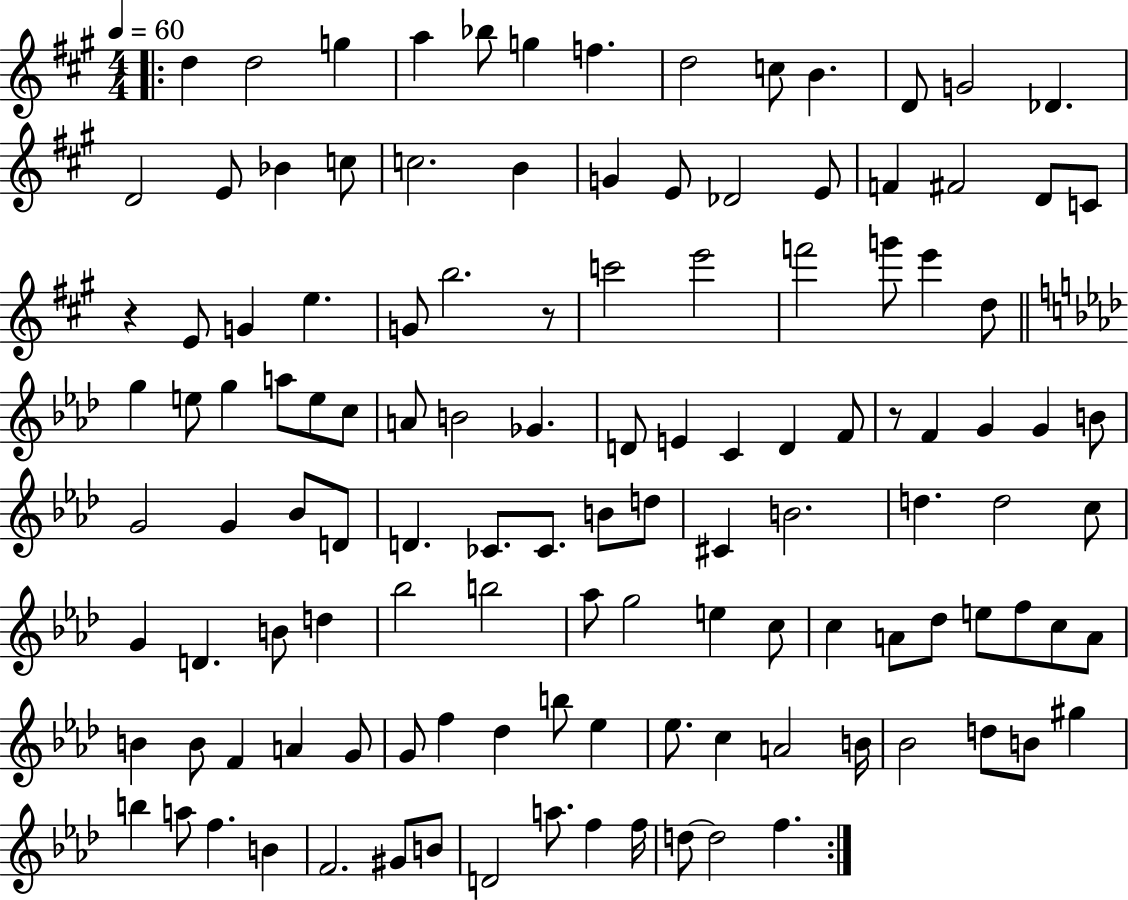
D5/q D5/h G5/q A5/q Bb5/e G5/q F5/q. D5/h C5/e B4/q. D4/e G4/h Db4/q. D4/h E4/e Bb4/q C5/e C5/h. B4/q G4/q E4/e Db4/h E4/e F4/q F#4/h D4/e C4/e R/q E4/e G4/q E5/q. G4/e B5/h. R/e C6/h E6/h F6/h G6/e E6/q D5/e G5/q E5/e G5/q A5/e E5/e C5/e A4/e B4/h Gb4/q. D4/e E4/q C4/q D4/q F4/e R/e F4/q G4/q G4/q B4/e G4/h G4/q Bb4/e D4/e D4/q. Cb4/e. Cb4/e. B4/e D5/e C#4/q B4/h. D5/q. D5/h C5/e G4/q D4/q. B4/e D5/q Bb5/h B5/h Ab5/e G5/h E5/q C5/e C5/q A4/e Db5/e E5/e F5/e C5/e A4/e B4/q B4/e F4/q A4/q G4/e G4/e F5/q Db5/q B5/e Eb5/q Eb5/e. C5/q A4/h B4/s Bb4/h D5/e B4/e G#5/q B5/q A5/e F5/q. B4/q F4/h. G#4/e B4/e D4/h A5/e. F5/q F5/s D5/e D5/h F5/q.